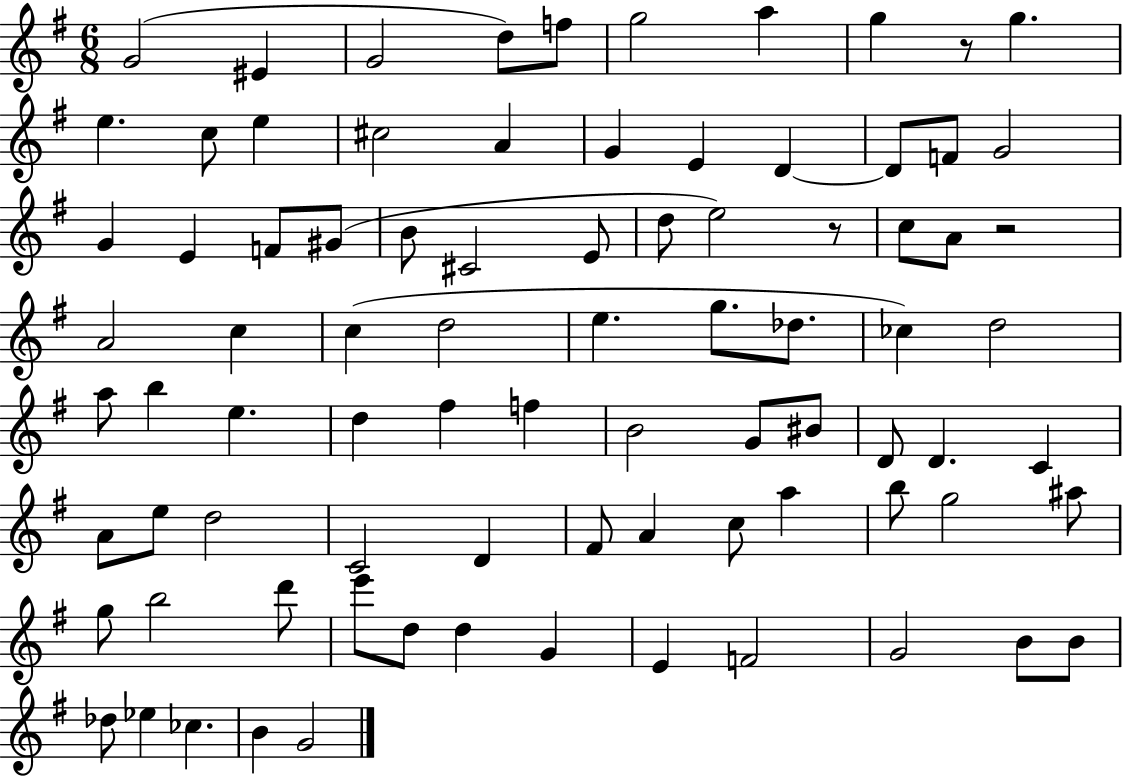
{
  \clef treble
  \numericTimeSignature
  \time 6/8
  \key g \major
  g'2( eis'4 | g'2 d''8) f''8 | g''2 a''4 | g''4 r8 g''4. | \break e''4. c''8 e''4 | cis''2 a'4 | g'4 e'4 d'4~ | d'8 f'8 g'2 | \break g'4 e'4 f'8 gis'8( | b'8 cis'2 e'8 | d''8 e''2) r8 | c''8 a'8 r2 | \break a'2 c''4 | c''4( d''2 | e''4. g''8. des''8. | ces''4) d''2 | \break a''8 b''4 e''4. | d''4 fis''4 f''4 | b'2 g'8 bis'8 | d'8 d'4. c'4 | \break a'8 e''8 d''2 | c'2 d'4 | fis'8 a'4 c''8 a''4 | b''8 g''2 ais''8 | \break g''8 b''2 d'''8 | e'''8 d''8 d''4 g'4 | e'4 f'2 | g'2 b'8 b'8 | \break des''8 ees''4 ces''4. | b'4 g'2 | \bar "|."
}